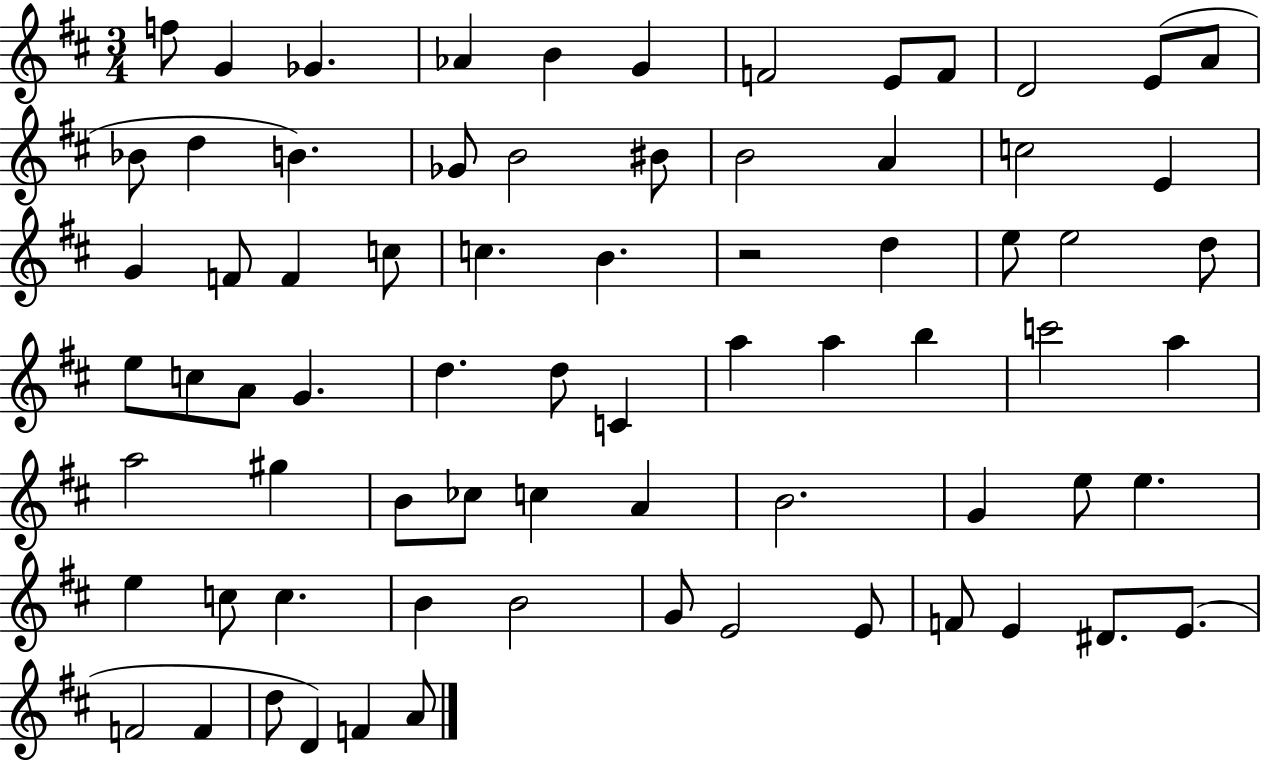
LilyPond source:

{
  \clef treble
  \numericTimeSignature
  \time 3/4
  \key d \major
  f''8 g'4 ges'4. | aes'4 b'4 g'4 | f'2 e'8 f'8 | d'2 e'8( a'8 | \break bes'8 d''4 b'4.) | ges'8 b'2 bis'8 | b'2 a'4 | c''2 e'4 | \break g'4 f'8 f'4 c''8 | c''4. b'4. | r2 d''4 | e''8 e''2 d''8 | \break e''8 c''8 a'8 g'4. | d''4. d''8 c'4 | a''4 a''4 b''4 | c'''2 a''4 | \break a''2 gis''4 | b'8 ces''8 c''4 a'4 | b'2. | g'4 e''8 e''4. | \break e''4 c''8 c''4. | b'4 b'2 | g'8 e'2 e'8 | f'8 e'4 dis'8. e'8.( | \break f'2 f'4 | d''8 d'4) f'4 a'8 | \bar "|."
}